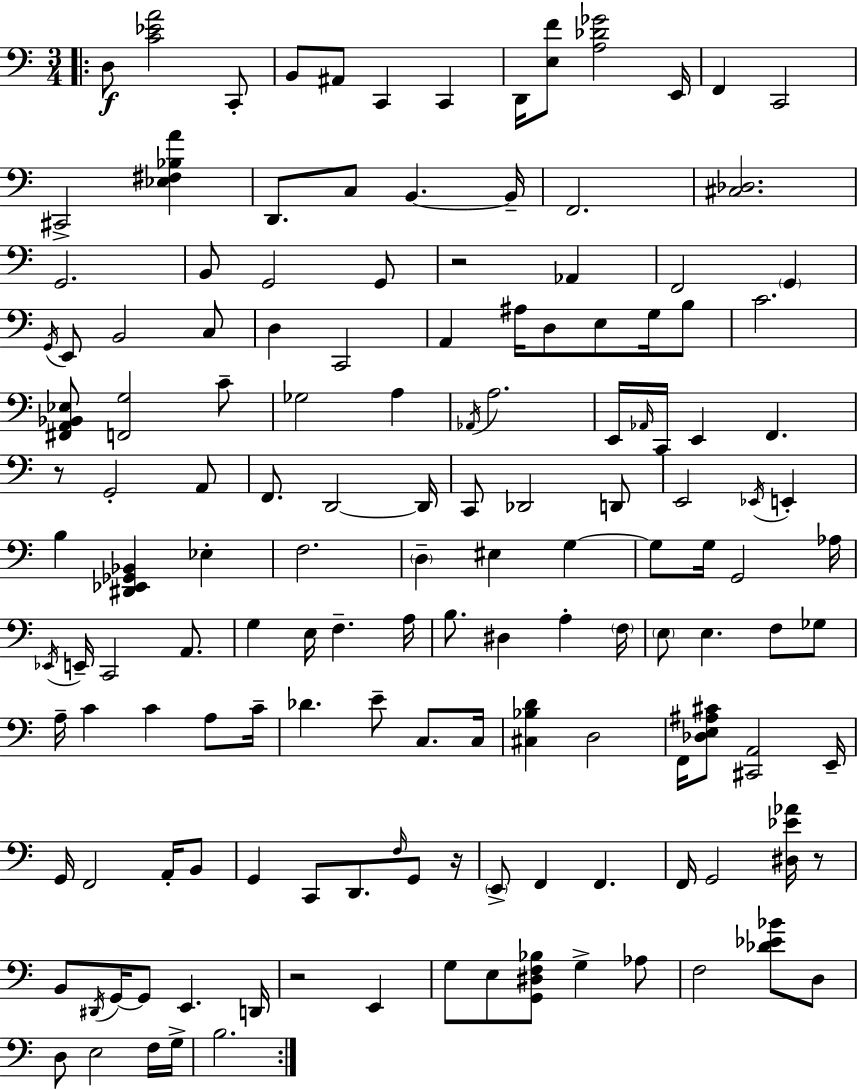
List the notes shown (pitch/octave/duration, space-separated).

D3/e [C4,Eb4,A4]/h C2/e B2/e A#2/e C2/q C2/q D2/s [E3,F4]/e [A3,Db4,Gb4]/h E2/s F2/q C2/h C#2/h [Eb3,F#3,Bb3,A4]/q D2/e. C3/e B2/q. B2/s F2/h. [C#3,Db3]/h. G2/h. B2/e G2/h G2/e R/h Ab2/q F2/h G2/q {G2/s} E2/e B2/h C3/e D3/q C2/h A2/q A#3/s D3/e E3/e G3/s B3/e C4/h. [F#2,A2,Bb2,Eb3]/e [F2,G3]/h C4/e Gb3/h A3/q {Ab2/s} A3/h. E2/s {Ab2/s} C2/s E2/q F2/q. R/e G2/h A2/e F2/e. D2/h D2/s C2/e Db2/h D2/e E2/h {Eb2/s} E2/q B3/q [D#2,Eb2,Gb2,Bb2]/q Eb3/q F3/h. D3/q E#3/q G3/q G3/e G3/s G2/h Ab3/s {Eb2/s} E2/s C2/h A2/e. G3/q E3/s F3/q. A3/s B3/e. D#3/q A3/q F3/s E3/e E3/q. F3/e Gb3/e A3/s C4/q C4/q A3/e C4/s Db4/q. E4/e C3/e. C3/s [C#3,Bb3,D4]/q D3/h F2/s [Db3,E3,A#3,C#4]/e [C#2,A2]/h E2/s G2/s F2/h A2/s B2/e G2/q C2/e D2/e. {F3/s} G2/e R/s E2/e F2/q F2/q. F2/s G2/h [D#3,Eb4,Ab4]/s R/e B2/e {D#2/s} G2/s G2/e E2/q. D2/s R/h E2/q G3/e E3/e [G2,D#3,F3,Bb3]/e G3/q Ab3/e F3/h [Db4,Eb4,Bb4]/e D3/e D3/e E3/h F3/s G3/s B3/h.